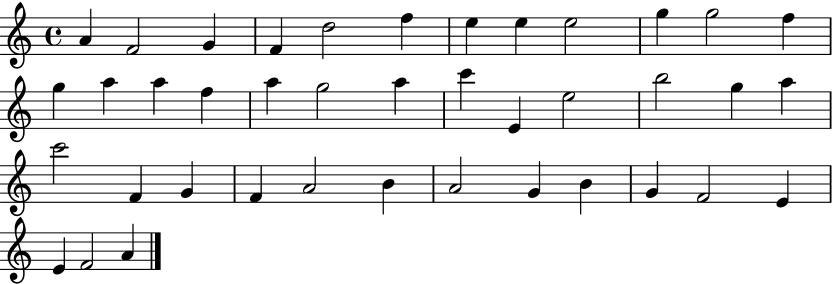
A4/q F4/h G4/q F4/q D5/h F5/q E5/q E5/q E5/h G5/q G5/h F5/q G5/q A5/q A5/q F5/q A5/q G5/h A5/q C6/q E4/q E5/h B5/h G5/q A5/q C6/h F4/q G4/q F4/q A4/h B4/q A4/h G4/q B4/q G4/q F4/h E4/q E4/q F4/h A4/q